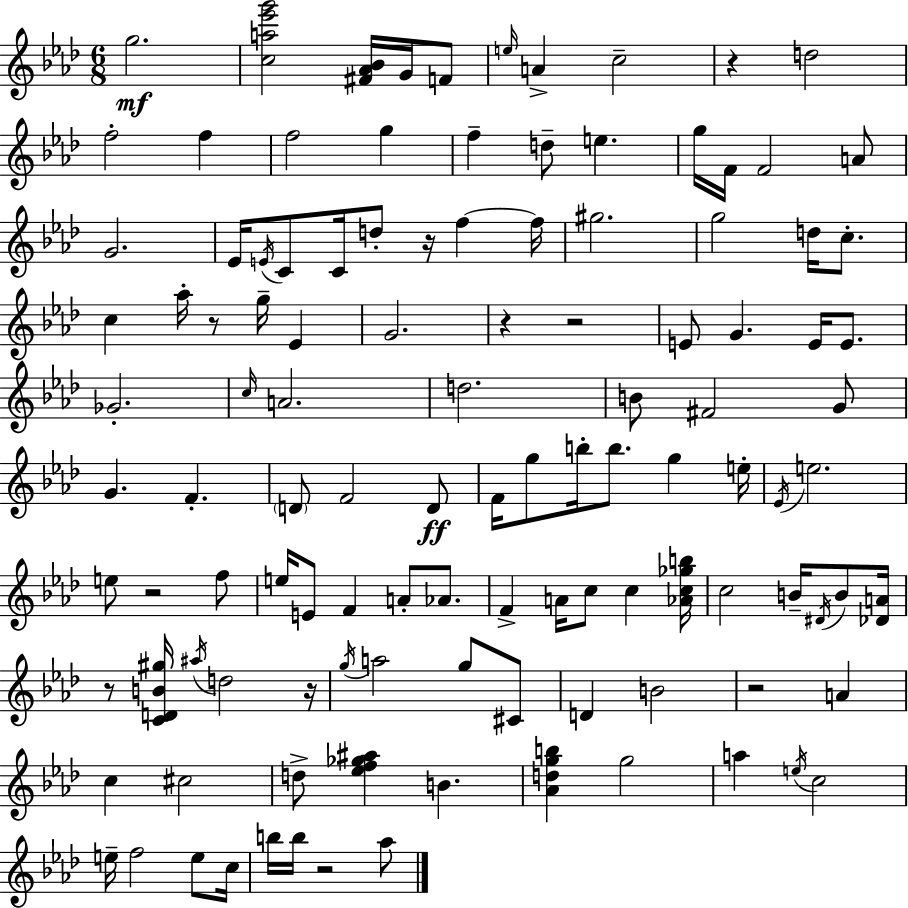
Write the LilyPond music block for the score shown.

{
  \clef treble
  \numericTimeSignature
  \time 6/8
  \key aes \major
  g''2.\mf | <c'' a'' ees''' g'''>2 <fis' aes' bes'>16 g'16 f'8 | \grace { e''16 } a'4-> c''2-- | r4 d''2 | \break f''2-. f''4 | f''2 g''4 | f''4-- d''8-- e''4. | g''16 f'16 f'2 a'8 | \break g'2. | ees'16 \acciaccatura { e'16 } c'8 c'16 d''8-. r16 f''4~ f''16 | gis''2. | g''2 d''16 c''8.-. | \break c''4 aes''16-. r8 g''16-- ees'4 | g'2. | r4 r2 | e'8 g'4. e'16 e'8. | \break ges'2.-. | \grace { c''16 } a'2. | d''2. | b'8 fis'2 g'8 | \break g'4. f'4.-. | \parenthesize d'8 f'2 d'8\ff | f'16 g''8 b''16-. b''8. g''4 e''16-. | \acciaccatura { ees'16 } e''2. | \break e''8 r2 f''8 | e''16 e'8 f'4 a'8-. aes'8. | f'4-> a'16 c''8 c''4 <aes' c'' ges'' b''>16 | c''2 b'16-- \acciaccatura { dis'16 } b'8 <des' a'>16 | \break r8 <c' d' b' gis''>16 \acciaccatura { ais''16 } d''2 r16 | \acciaccatura { g''16 } a''2 g''8 cis'8 | d'4 b'2 | r2 a'4 | \break c''4 cis''2 | d''8-> <ees'' f'' ges'' ais''>4 b'4. | <aes' d'' g'' b''>4 g''2 | a''4 \acciaccatura { e''16 } c''2 | \break e''16-- f''2 e''8 c''16 | b''16 b''16 r2 aes''8 | \bar "|."
}